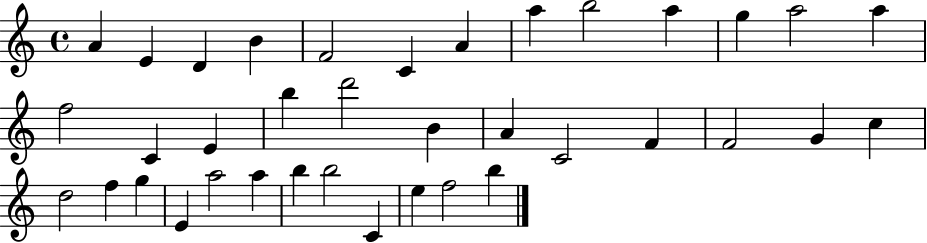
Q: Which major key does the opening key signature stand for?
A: C major